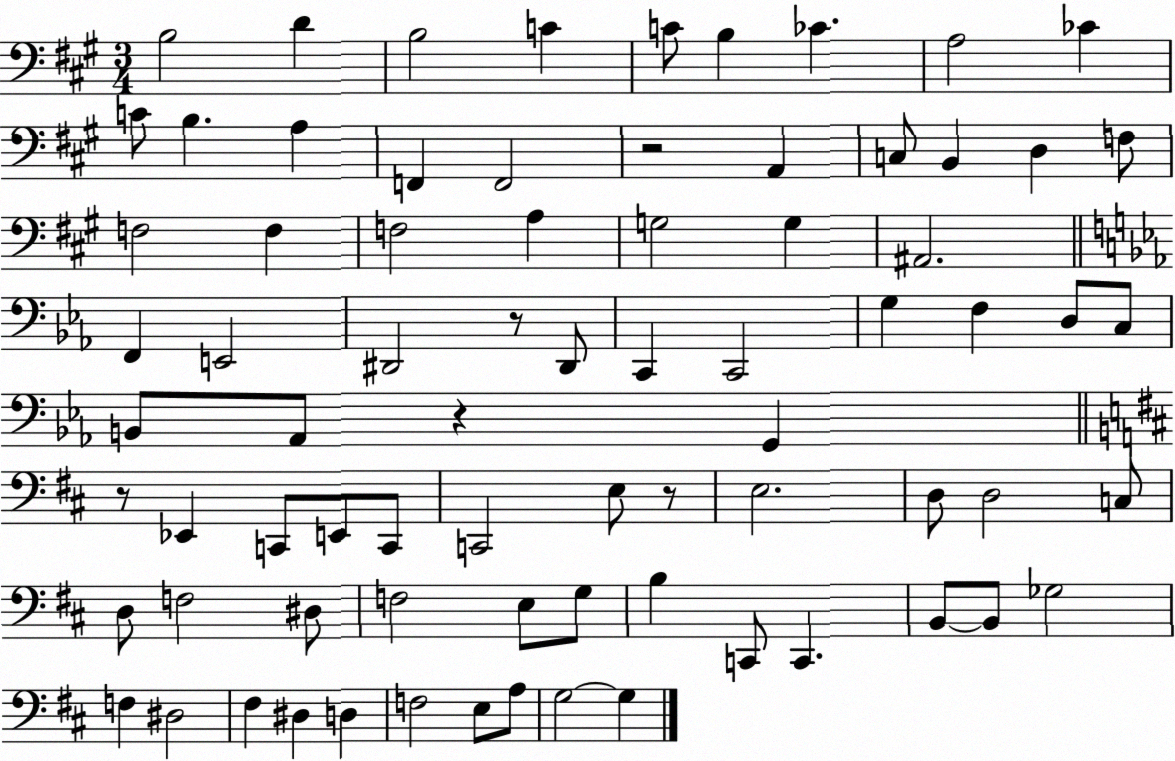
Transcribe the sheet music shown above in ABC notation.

X:1
T:
M:3/4
L:1/8
K:A clef=bass
B,4 D2 | B,4 =C2 | =C B,2 _C3 | A,4 _C2 |
=C B,3 A,2 | =F,,2 =F,,4 | z4 A,,2 | =C, B,,2 D,2 =F, |
=F,4 =F,2 | =F,4 A,2 | =G,4 =G,2 | ^A,,6 ||
K:Eb clef=bass
F,,2 =E,,4 | ^D,,4 z ^D,, | C,,2 C,,4 | G,2 F,2 D, C, |
=B,, A,, z2 G,,2 ||
K:D clef=bass
z _E,,2 =C,, =E,, =C,, | =C,,4 E, z | E,6 | D, D,4 =C, |
D, =F,4 ^D, | =F,4 E, G, | B,2 =C,, =C,,3 | B,,- B,, _G,4 |
=F,2 ^D,4 | F,2 ^D,2 =D,2 | =F,4 E, A, | G,4- G,2 |]